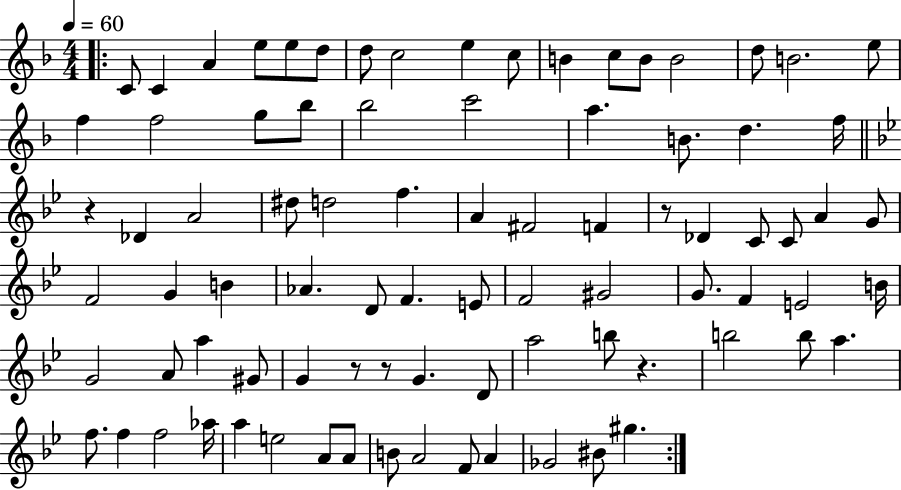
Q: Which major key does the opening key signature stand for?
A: F major